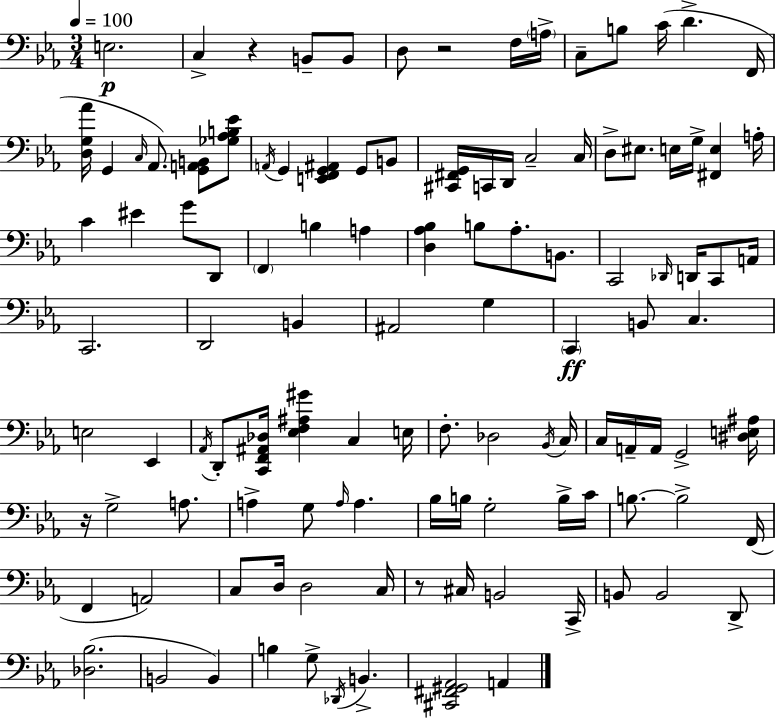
{
  \clef bass
  \numericTimeSignature
  \time 3/4
  \key ees \major
  \tempo 4 = 100
  e2.\p | c4-> r4 b,8-- b,8 | d8 r2 f16 \parenthesize a16-> | c8-- b8 c'16( d'4.-> f,16 | \break <d g aes'>16 g,4 \grace { c16 }) aes,8. <g, a, b,>8 <ges aes b ees'>8 | \acciaccatura { a,16 } g,4 <e, f, g, ais,>4 g,8 b,8 | <cis, fis, g,>16 c,16 d,16 c2-- c16 | d8-> eis8. e16 g16-> <fis, e>4 a16-. | \break c'4 eis'4 g'8 d,8 | \parenthesize f,4 b4 a4 | <d aes bes>4 b8 aes8.-. b,8. | c,2 \grace { des,16 } d,16 c,8 a,16 | \break c,2. | d,2 b,4 | ais,2 g4 | \parenthesize c,4\ff b,8 c4. | \break e2 ees,4 | \acciaccatura { aes,16 } d,8-. <c, f, ais, des>16 <ees f ais gis'>4 c4 e16 | f8.-. des2 \acciaccatura { bes,16 } c16 | c16 a,16-- a,16 g,2-> <dis e ais>16 | \break r16 g2-> a8. | a4-> g8 \grace { a16 } a4. | bes16 b16 g2-. b16-> c'16 | b8.~ b2-> f,16( | \break f,4 a,2) | c8 d16 d2 c16 | r8 cis16 b,2 c,16-> | b,8 b,2 d,8-> | \break <des bes>2.( | b,2 b,4) | b4 g8-> \acciaccatura { des,16 } b,4.-> | <cis, fis, gis, aes,>2 a,4 | \break \bar "|."
}